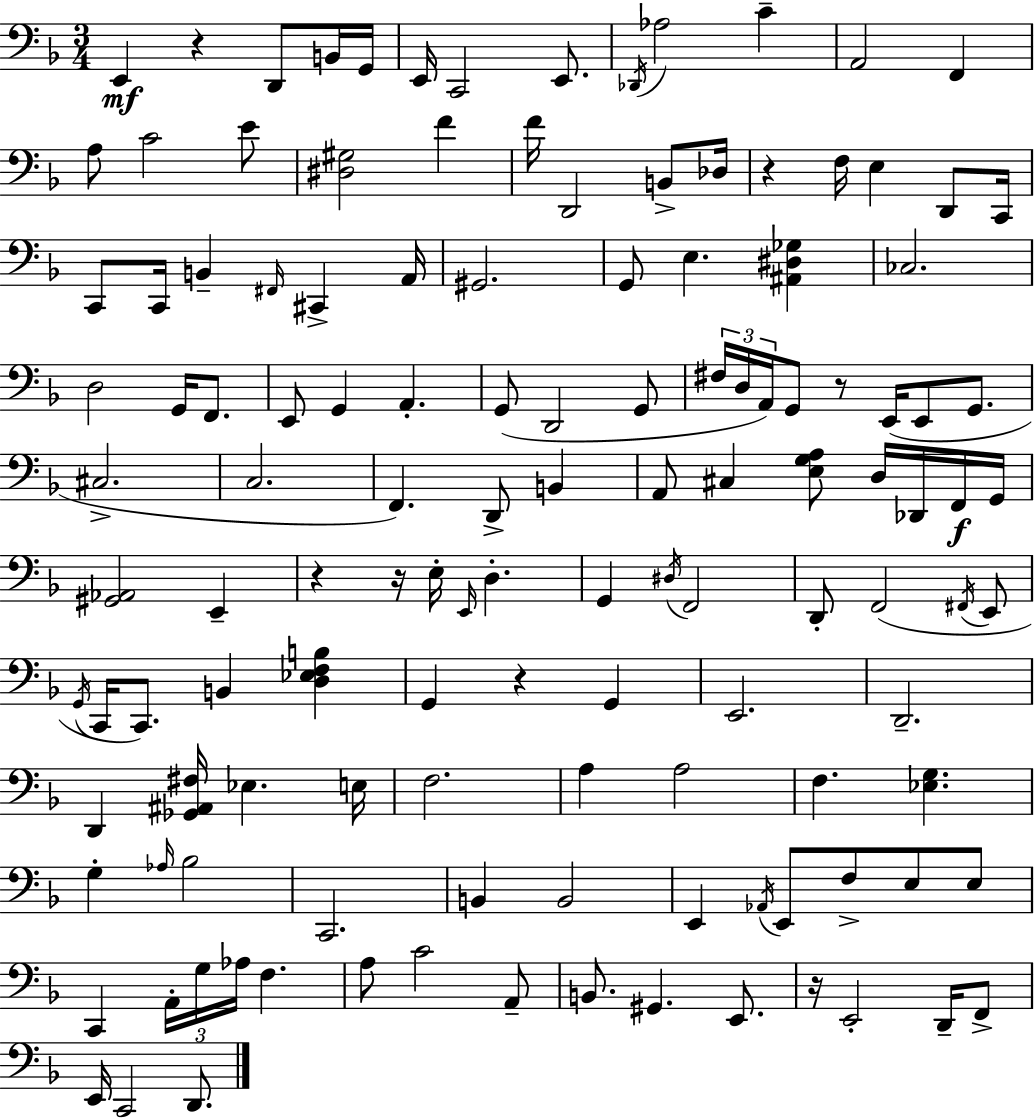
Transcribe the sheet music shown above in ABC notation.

X:1
T:
M:3/4
L:1/8
K:Dm clef=bass
!mf!E,,2 z2 D,, =B,,/2 G,,/2 | E,,/2 C,,4 E,,3/2 | {/_D,,/2} _A,4 !tenuto!C2 | A,,4 F,,2 |
A, C4 E | [^D,^G,]4 F2 | F/2 D,,4 !accent!=B,, _D,/2 | z2 F,/2 E,2 D,, C,,/2 |
C,, C,,/2 !tenuto!=B,,2 {^F,,/2} !accent!^C,,2 A,,/2 | ^G,,6 | G,, E,3 [^A,,^D,_G,]2 | _C,6 |
D,4 G,,/2 F,,3/2 | E,, G,,2 .A,,3 | (G,, D,,4 G,, | (3^F,/2 D,/2 A,,/2) G,, z (E,,/2 E,, G,,3/2 |
!accent!^C,6 | C,6 | F,,3) !accent!D,, =B,,2 | A,, ^C,2 [E,G,A,] D,/2 _D,,/2 !f!F,,/2 G,,/2 |
[^G,,_A,,]4 !tenuto!E,,2 | z2 z/2 .E,/2 {E,,/2} .D,3 | G,,2 {/^D,/2} F,,4 | .D,, (F,,4 {/^F,,/2} E,, |
{/G,,/2} C,,/2 C,,3/2) =B,,2 [D,_E,F,=B,]2 | G,,2 z2 G,,2 | E,,6 | !tenuto!D,,6 |
D,,2 [_G,,^A,,^F,]/2 _E,3 =E,/2 | F,6 | A,2 A,4 | F,3 [_E,G,]3 |
.G,2 {_A,/2} B,4 | C,,6 | =B,,2 =B,,4 | E,,2 {/_A,,/2} E,, !accent!F, E, E, |
C,,2 (3.A,,/2 G,/2 _A,/2 F,3 | A, C4 !tenuto!A,, | =B,,3/2 ^G,,3 E,,3/2 | z/2 .E,,4 !tenuto!D,,/2 !accent!F,, |
E,,/2 C,,4 D,,3/2 |]